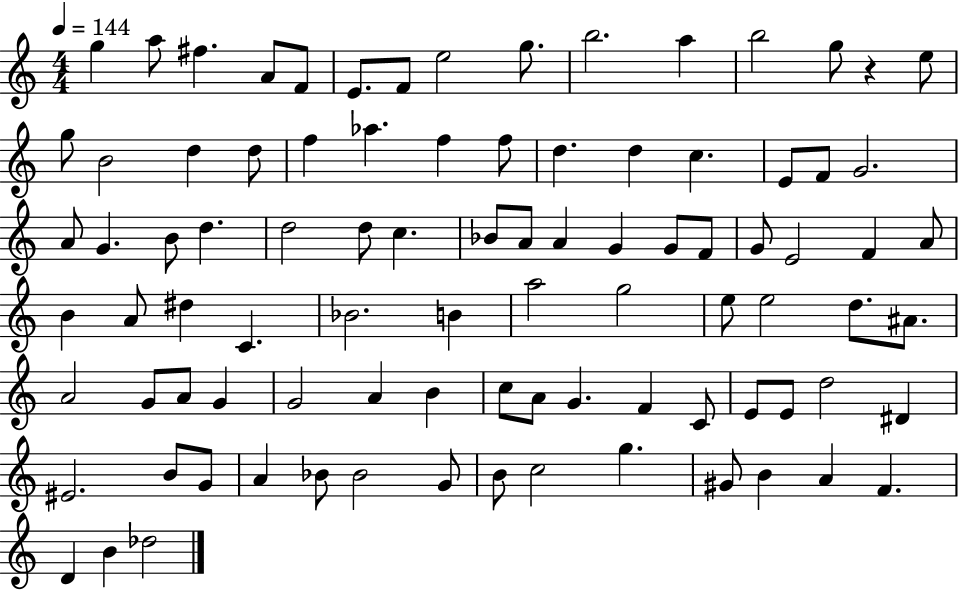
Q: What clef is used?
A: treble